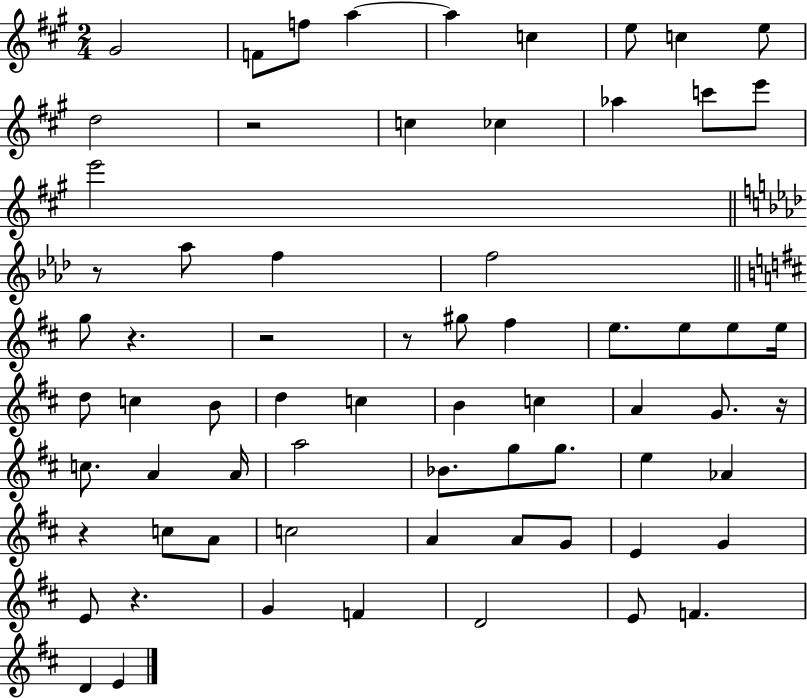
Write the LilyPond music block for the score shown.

{
  \clef treble
  \numericTimeSignature
  \time 2/4
  \key a \major
  gis'2 | f'8 f''8 a''4~ | a''4 c''4 | e''8 c''4 e''8 | \break d''2 | r2 | c''4 ces''4 | aes''4 c'''8 e'''8 | \break e'''2 | \bar "||" \break \key f \minor r8 aes''8 f''4 | f''2 | \bar "||" \break \key d \major g''8 r4. | r2 | r8 gis''8 fis''4 | e''8. e''8 e''8 e''16 | \break d''8 c''4 b'8 | d''4 c''4 | b'4 c''4 | a'4 g'8. r16 | \break c''8. a'4 a'16 | a''2 | bes'8. g''8 g''8. | e''4 aes'4 | \break r4 c''8 a'8 | c''2 | a'4 a'8 g'8 | e'4 g'4 | \break e'8 r4. | g'4 f'4 | d'2 | e'8 f'4. | \break d'4 e'4 | \bar "|."
}